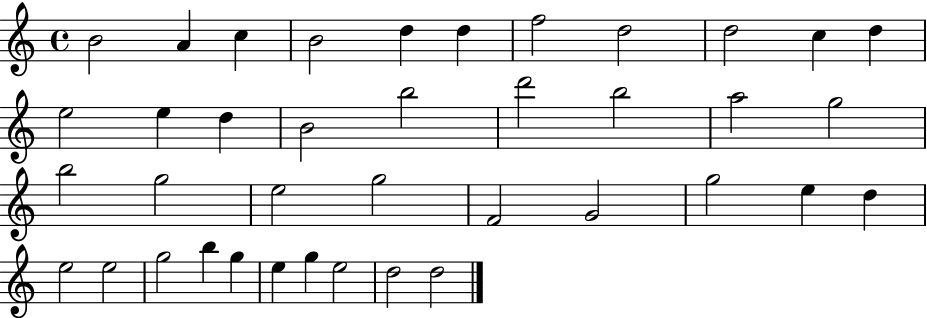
B4/h A4/q C5/q B4/h D5/q D5/q F5/h D5/h D5/h C5/q D5/q E5/h E5/q D5/q B4/h B5/h D6/h B5/h A5/h G5/h B5/h G5/h E5/h G5/h F4/h G4/h G5/h E5/q D5/q E5/h E5/h G5/h B5/q G5/q E5/q G5/q E5/h D5/h D5/h